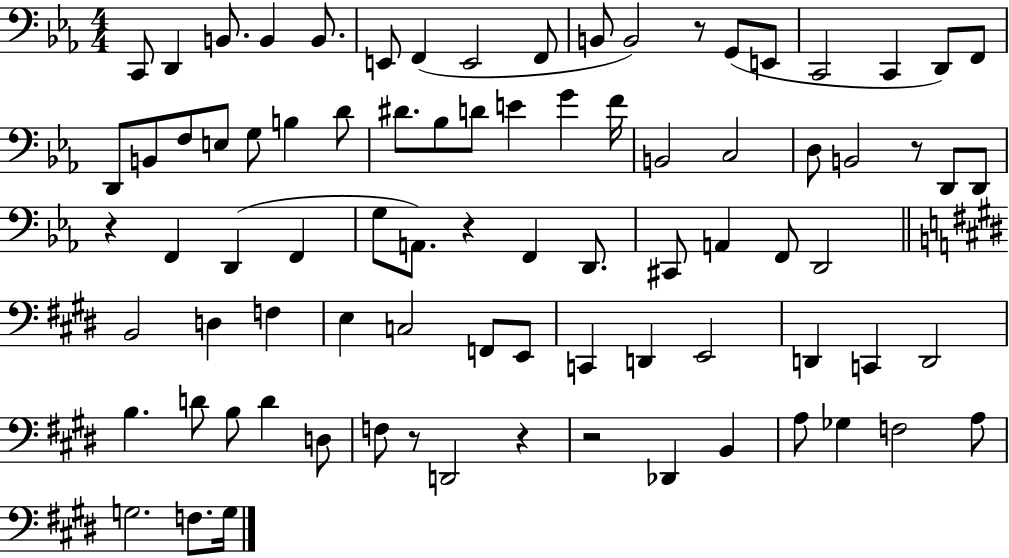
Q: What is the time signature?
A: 4/4